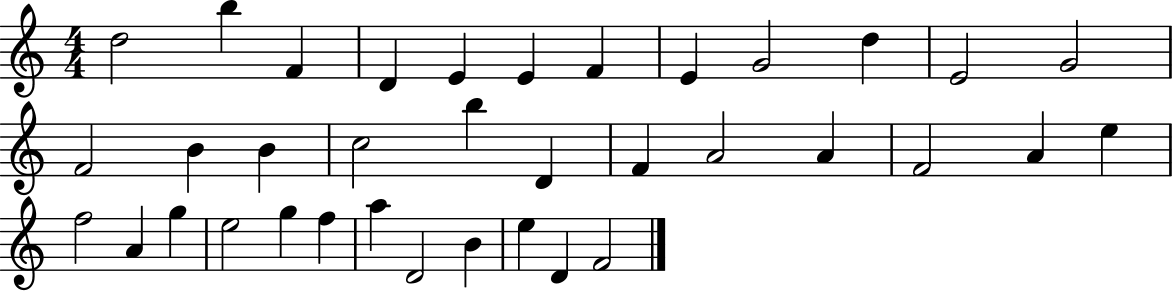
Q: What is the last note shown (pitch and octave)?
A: F4